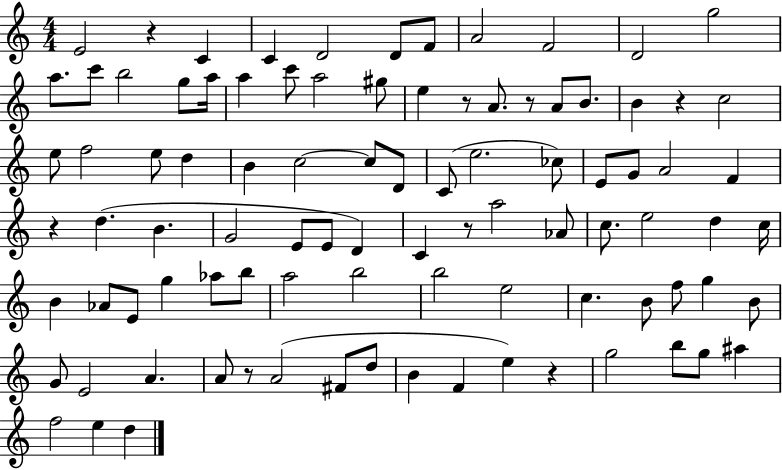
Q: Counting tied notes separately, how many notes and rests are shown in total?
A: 93